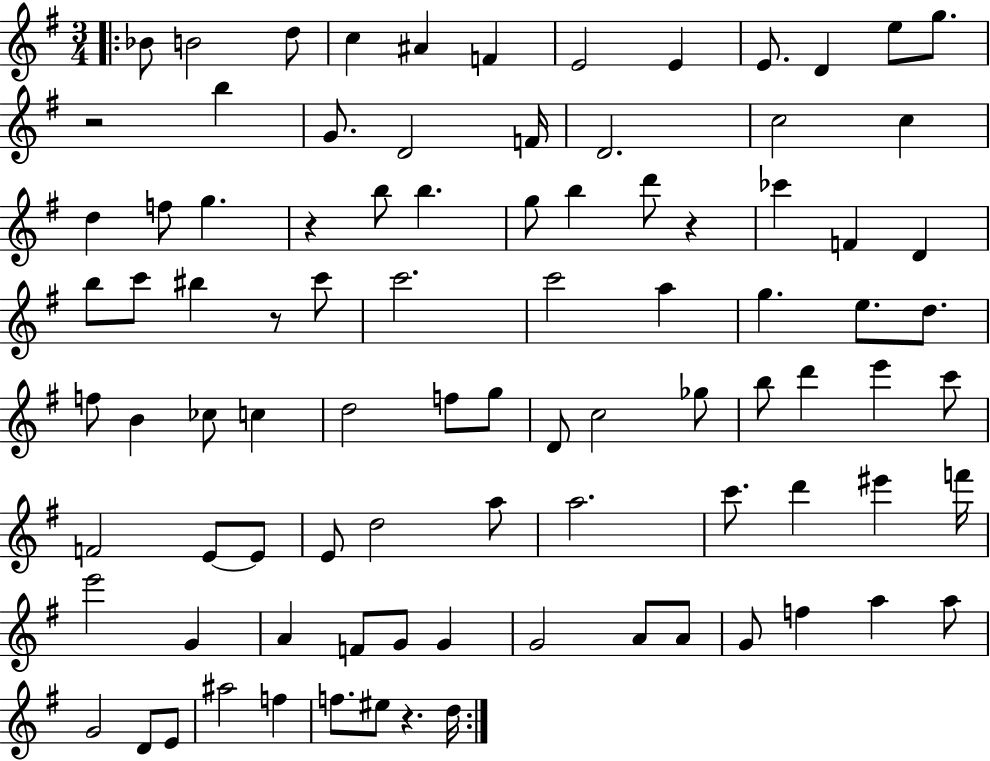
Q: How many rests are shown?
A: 5